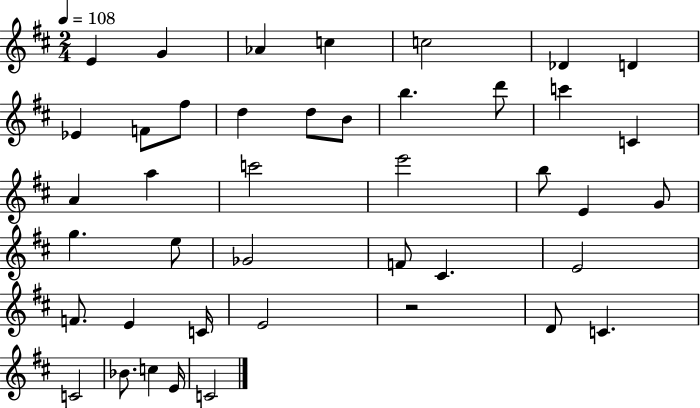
{
  \clef treble
  \numericTimeSignature
  \time 2/4
  \key d \major
  \tempo 4 = 108
  e'4 g'4 | aes'4 c''4 | c''2 | des'4 d'4 | \break ees'4 f'8 fis''8 | d''4 d''8 b'8 | b''4. d'''8 | c'''4 c'4 | \break a'4 a''4 | c'''2 | e'''2 | b''8 e'4 g'8 | \break g''4. e''8 | ges'2 | f'8 cis'4. | e'2 | \break f'8. e'4 c'16 | e'2 | r2 | d'8 c'4. | \break c'2 | bes'8. c''4 e'16 | c'2 | \bar "|."
}